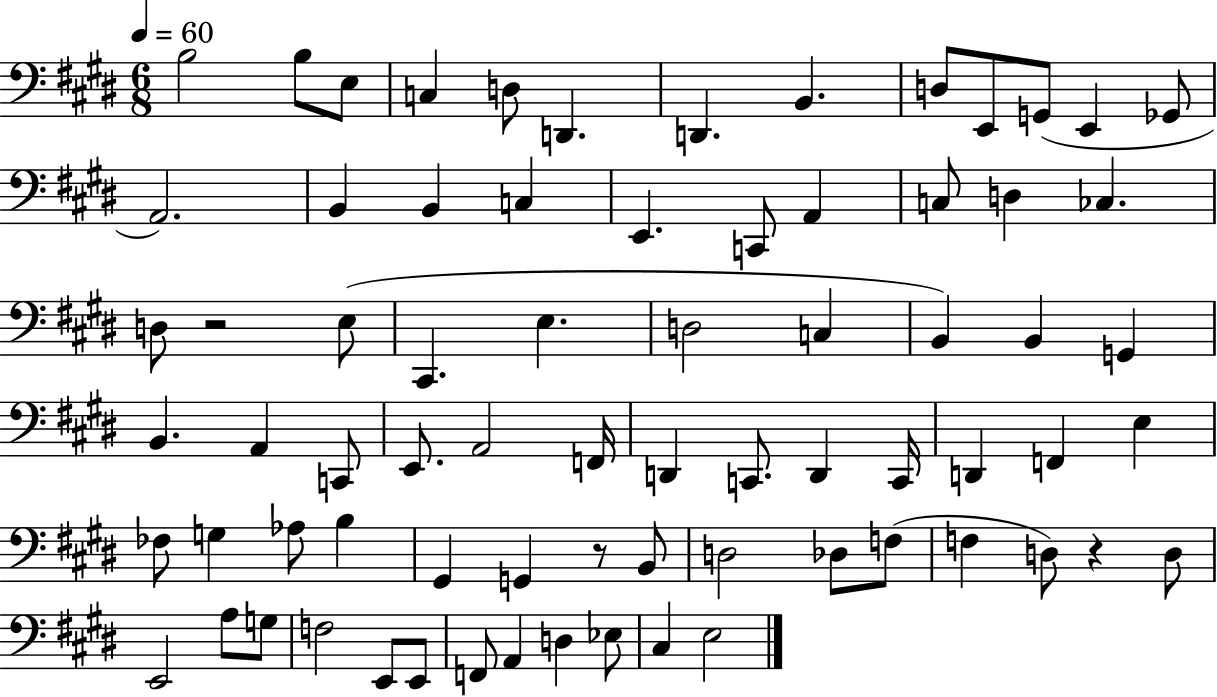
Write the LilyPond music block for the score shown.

{
  \clef bass
  \numericTimeSignature
  \time 6/8
  \key e \major
  \tempo 4 = 60
  b2 b8 e8 | c4 d8 d,4. | d,4. b,4. | d8 e,8 g,8( e,4 ges,8 | \break a,2.) | b,4 b,4 c4 | e,4. c,8 a,4 | c8 d4 ces4. | \break d8 r2 e8( | cis,4. e4. | d2 c4 | b,4) b,4 g,4 | \break b,4. a,4 c,8 | e,8. a,2 f,16 | d,4 c,8. d,4 c,16 | d,4 f,4 e4 | \break fes8 g4 aes8 b4 | gis,4 g,4 r8 b,8 | d2 des8 f8( | f4 d8) r4 d8 | \break e,2 a8 g8 | f2 e,8 e,8 | f,8 a,4 d4 ees8 | cis4 e2 | \break \bar "|."
}